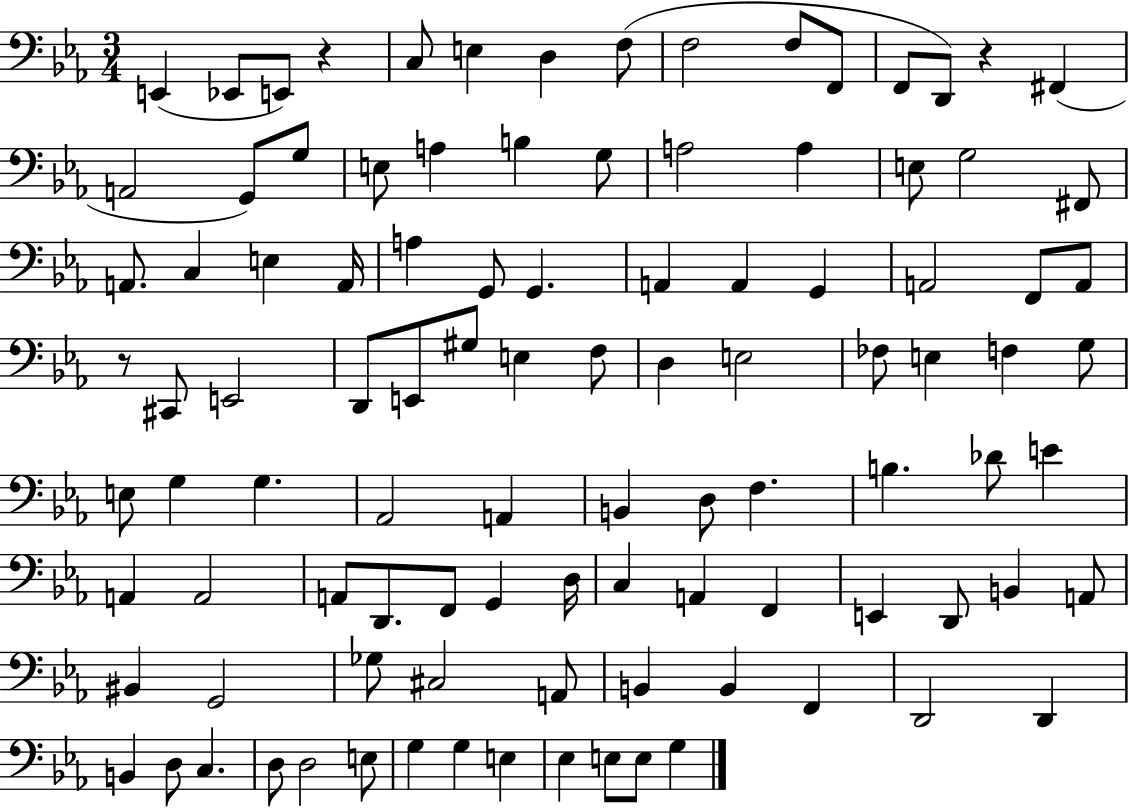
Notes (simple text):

E2/q Eb2/e E2/e R/q C3/e E3/q D3/q F3/e F3/h F3/e F2/e F2/e D2/e R/q F#2/q A2/h G2/e G3/e E3/e A3/q B3/q G3/e A3/h A3/q E3/e G3/h F#2/e A2/e. C3/q E3/q A2/s A3/q G2/e G2/q. A2/q A2/q G2/q A2/h F2/e A2/e R/e C#2/e E2/h D2/e E2/e G#3/e E3/q F3/e D3/q E3/h Fb3/e E3/q F3/q G3/e E3/e G3/q G3/q. Ab2/h A2/q B2/q D3/e F3/q. B3/q. Db4/e E4/q A2/q A2/h A2/e D2/e. F2/e G2/q D3/s C3/q A2/q F2/q E2/q D2/e B2/q A2/e B#2/q G2/h Gb3/e C#3/h A2/e B2/q B2/q F2/q D2/h D2/q B2/q D3/e C3/q. D3/e D3/h E3/e G3/q G3/q E3/q Eb3/q E3/e E3/e G3/q